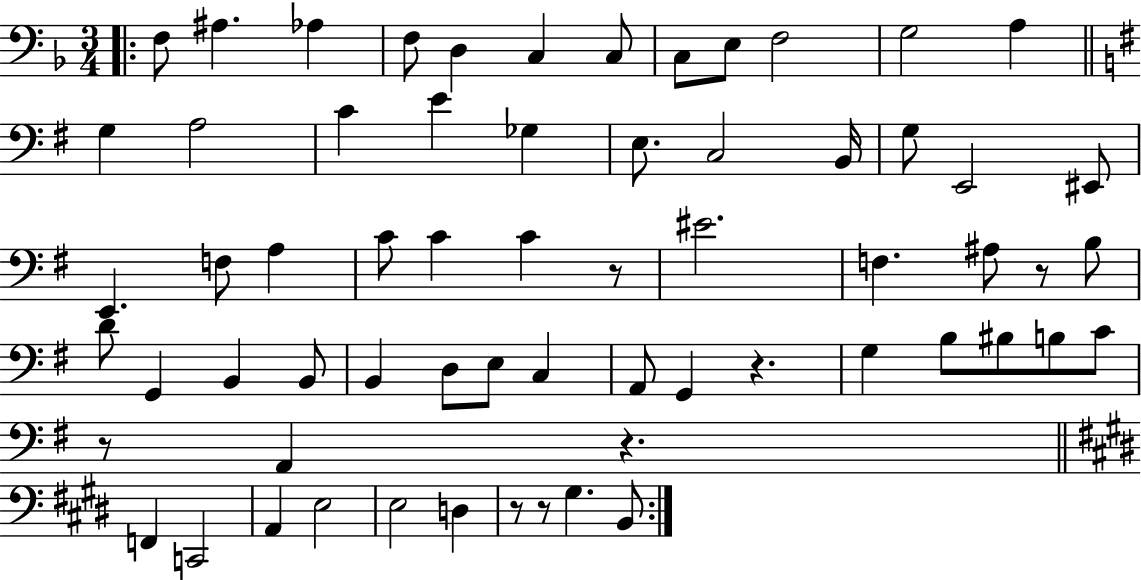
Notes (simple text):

F3/e A#3/q. Ab3/q F3/e D3/q C3/q C3/e C3/e E3/e F3/h G3/h A3/q G3/q A3/h C4/q E4/q Gb3/q E3/e. C3/h B2/s G3/e E2/h E#2/e E2/q. F3/e A3/q C4/e C4/q C4/q R/e E#4/h. F3/q. A#3/e R/e B3/e D4/e G2/q B2/q B2/e B2/q D3/e E3/e C3/q A2/e G2/q R/q. G3/q B3/e B#3/e B3/e C4/e R/e A2/q R/q. F2/q C2/h A2/q E3/h E3/h D3/q R/e R/e G#3/q. B2/e